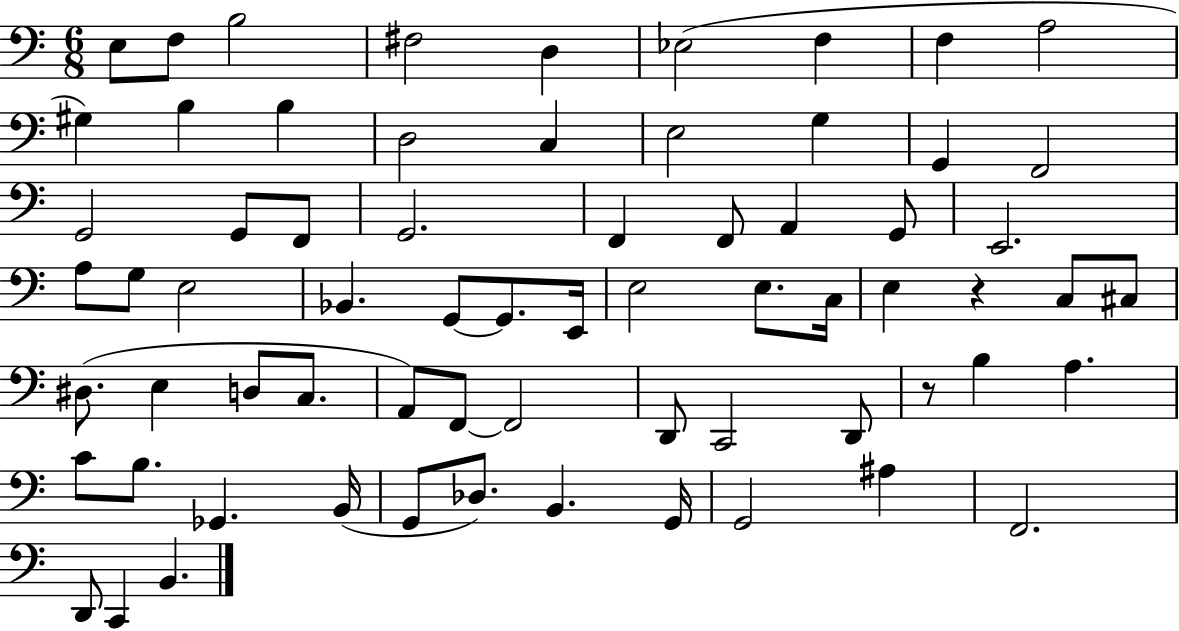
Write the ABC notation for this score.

X:1
T:
M:6/8
L:1/8
K:C clef=bass
E, F, B,4 | ^F,4 D,2 | (_E,4 F,2 | F,2 A,4 |
^G,2) B,2 B,2 | D,4 C,2 | E,4 G,2 | G,,2 F,,4 |
G,,4 G,, F,, | G,,6 | F,,2 F,, A,,2 G,, | E,,6 |
A, G, E,4 | _B,,3 G,,- G,,3/2 E,,/2 | E,4 E,3/2 C,/2 | E,2 z2 C, ^C, |
(^D,3/2 E,2 =D, C,3/2 | A,,) F,,- F,,4 | D,, C,,4 D,, | z B,2 A,3 |
C B,3/2 _G,,3 (B,,/2 | G,, _D,3/2) B,,3 G,,/2 | G,,4 ^A,2 | F,,6 |
D,, C,,2 B,,3 |]